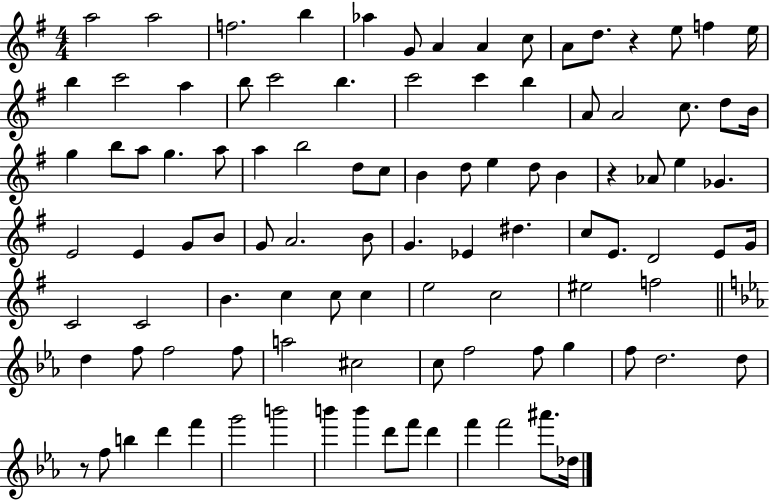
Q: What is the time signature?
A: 4/4